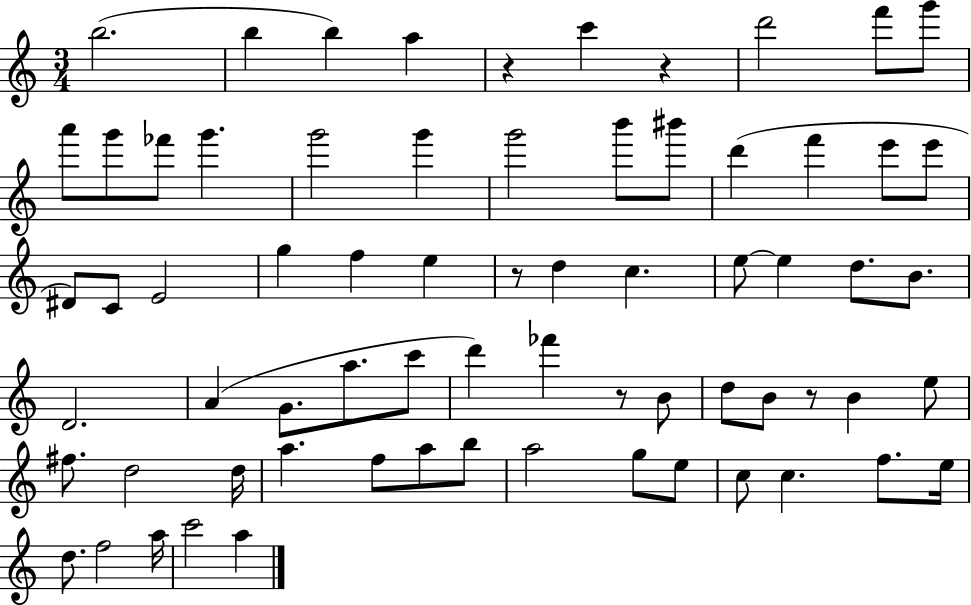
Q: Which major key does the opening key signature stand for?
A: C major